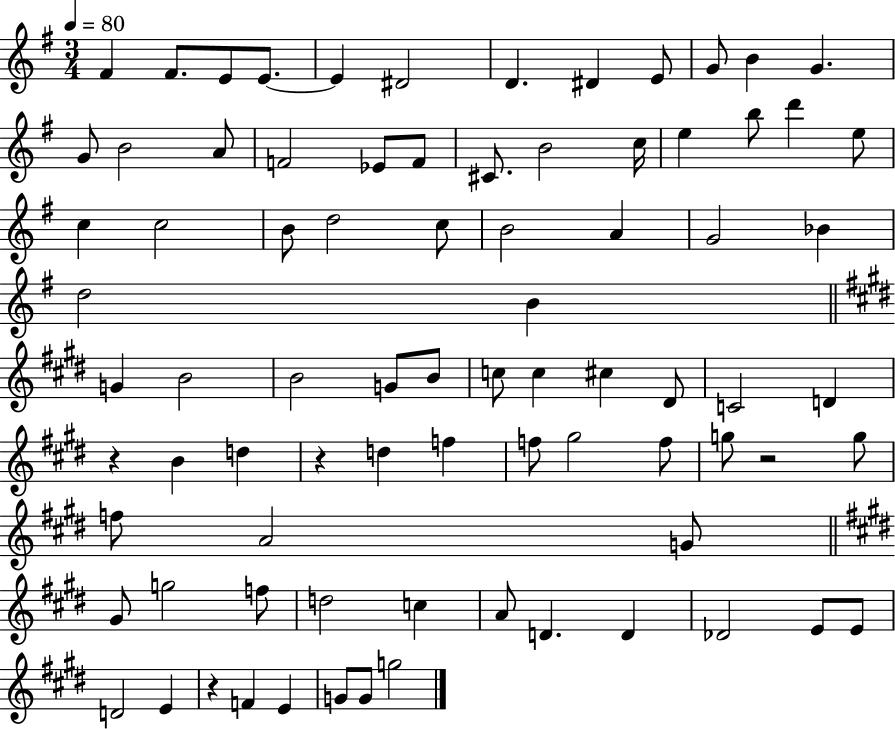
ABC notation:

X:1
T:
M:3/4
L:1/8
Q:1/4=80
K:G
F2 F3/2 E E3/2- | E2 ^D4 | D3 ^D2 E | G B2 G3 |
G B4 A | =F4 _E =F | ^C3/2 B4 =c/2 | e2 b d'2 e |
c2 c4 | B d4 c | B4 A2 | G4 _B2 |
d4 B2 ||
K:E
=G2 B4 | B4 =G B | =c =c2 ^c2 D | =C4 =D2 |
z2 B2 =d2 | z2 =d2 =f2 | =f g4 =f | =g z4 =g |
=f A4 =G ||
K:E
G =g4 =f | =d4 =c2 | A =D3 =D2 | _D4 E E |
=D4 E2 | z2 =F2 E2 | =G =G =g4 |]